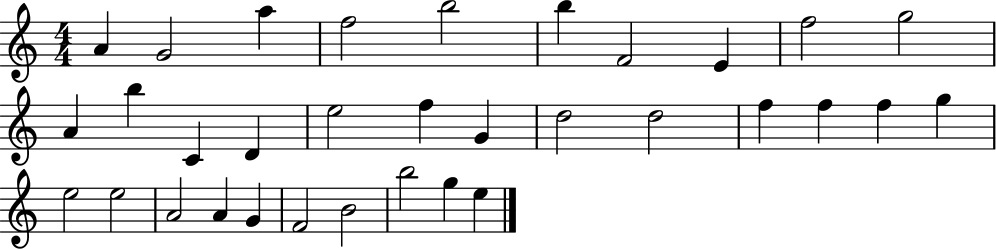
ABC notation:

X:1
T:
M:4/4
L:1/8
K:C
A2 G4 a2 | f4 b4 | b2 F4 E2 | f4 g4 |
A2 b2 C2 D2 | e4 f2 G2 | d4 d4 | f2 f2 f2 g2 |
e4 e4 | A4 A2 G2 | F4 B4 | b4 g2 e2 |]